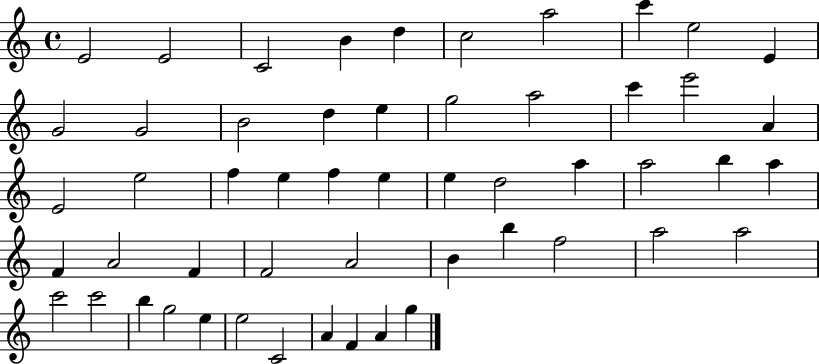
E4/h E4/h C4/h B4/q D5/q C5/h A5/h C6/q E5/h E4/q G4/h G4/h B4/h D5/q E5/q G5/h A5/h C6/q E6/h A4/q E4/h E5/h F5/q E5/q F5/q E5/q E5/q D5/h A5/q A5/h B5/q A5/q F4/q A4/h F4/q F4/h A4/h B4/q B5/q F5/h A5/h A5/h C6/h C6/h B5/q G5/h E5/q E5/h C4/h A4/q F4/q A4/q G5/q